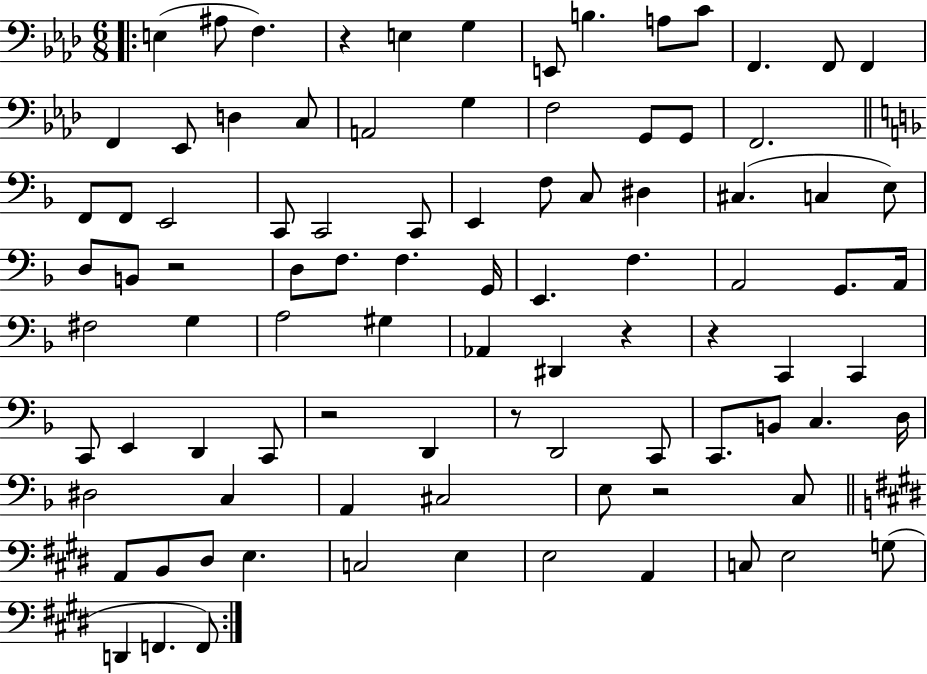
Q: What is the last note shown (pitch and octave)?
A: F2